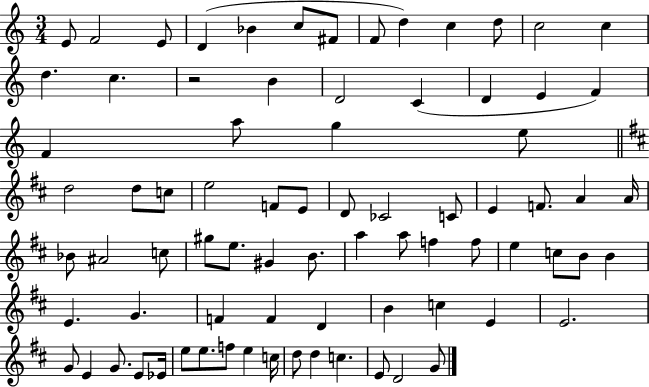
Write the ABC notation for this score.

X:1
T:
M:3/4
L:1/8
K:C
E F4 E | (D2 _B2 c ^F | F d2) c2 d | c4 c2 |
d3 c3 | z4 B2 | D4 (C2 | D2 E2 F2) |
F2 a g2 e ||
K:D
d4 d =c | e4 =F E | D _C4 =C | E2 =F3/2 A2 A/2 |
_B ^A4 =c | ^g e3/2 ^G2 B3/2 | a2 a =f2 =f | e2 =c B B2 |
E3 G3 | =F2 =F2 D2 | B2 =c2 E2 | E6 |
G E2 G3/2 E _E/2 | e e3/2 =f e2 =c/2 | d d2 =c3 | E D4 G |]